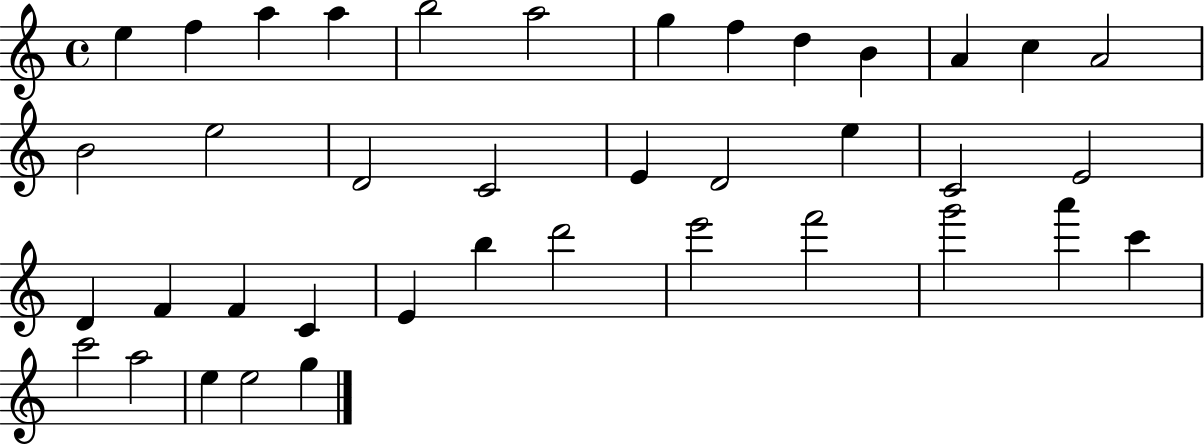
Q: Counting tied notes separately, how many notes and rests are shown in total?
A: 39